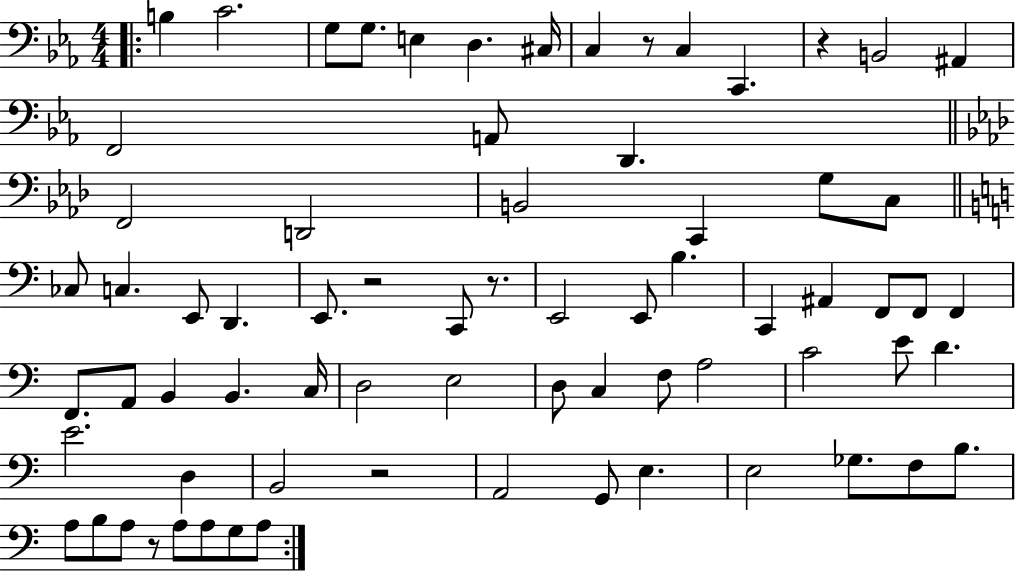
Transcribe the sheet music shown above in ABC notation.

X:1
T:
M:4/4
L:1/8
K:Eb clef=bass
|: =B,2 C6 | G, G,3/2 =E,2 D,3 ^C,/2 | C,2 z C,2 C,,3 | z2 =B,,4 ^A,,2 |
F,,4 =A,, D,,3 ||
K:Fm clef=bass
F,,4 =D,,4 | =B,,4 C,,2 G, C, ||
K:Am clef=bass
_C, =C,3 E,, D,,3 | E,,3/2 z4 C,, z3/2 | E,,4 E,, B,3 | C,,2 ^A,,2 F,, F,, F,,2 |
F,,3/2 A,, B,,2 B,,3 C,/2 | D,4 E,4 | D, C,2 F, A,4 | C4 E D3 |
E6 D,2 | B,,4 z4 | A,,4 G,, E,3 | E,4 _G,3/2 F, B,3/2 |
A, B, A, z A, A, G, A, :|